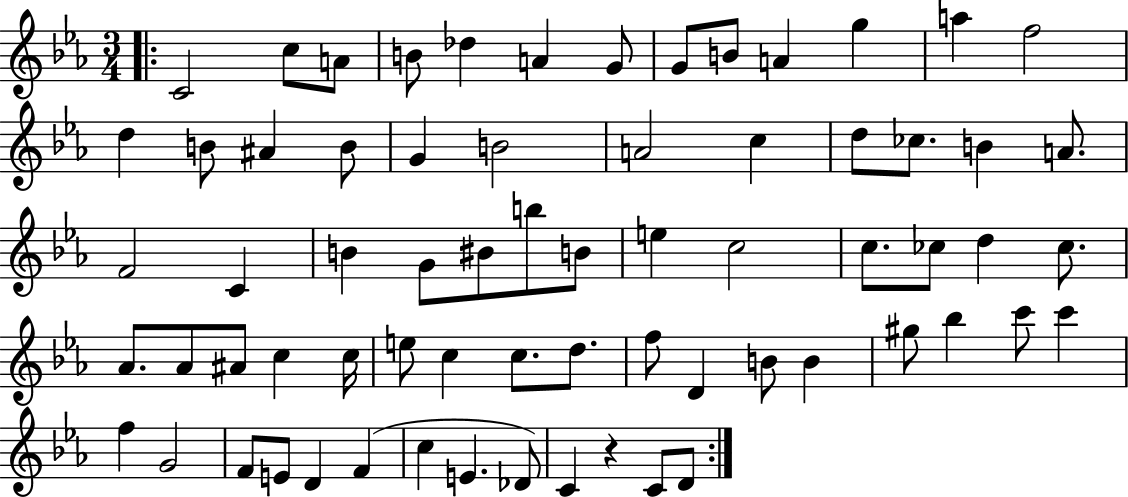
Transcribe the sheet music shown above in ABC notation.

X:1
T:
M:3/4
L:1/8
K:Eb
|: C4 c =A | =B _d2 =A2 G | G =B =A2 g2 | =a2 f4 |
d2 =B ^A2 =B | G2 =B4 | =A4 c2 | d _c3/2 =B2 =A3/2 |
F4 C2 | =B2 G ^B =b =B | =e2 c4 | c3/2 _c d2 _c3/2 |
A3/2 A ^A c2 c/2 | =e c2 c3/2 d3/2 | f D2 =B =B2 | ^g b2 c' c'2 |
f2 G4 | F =E D2 (F2 | c2 =E3 _D) | C2 z2 C D :|